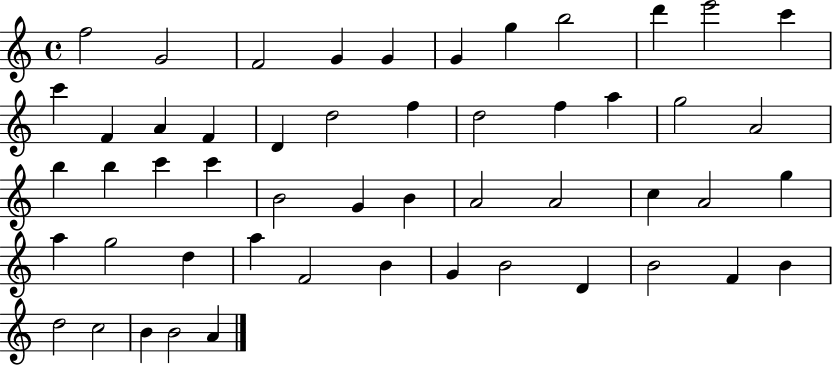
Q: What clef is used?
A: treble